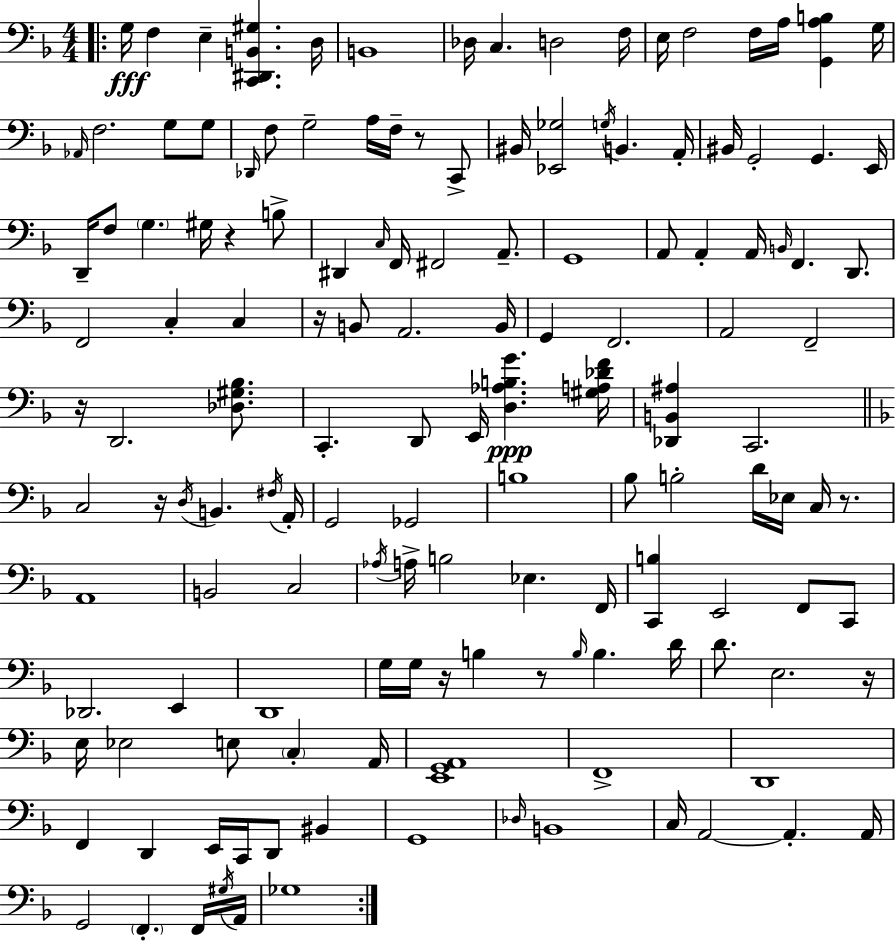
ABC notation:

X:1
T:
M:4/4
L:1/8
K:F clef=bass
|: !fff!G,/2 F,2 !tenuto!E,2 [C,,^D,,=B,,^G,]3 =D,/2 | =B,,8 | _D,/2 C,3 =D,4 F,/2 | E,/2 F,4 F,/2 A,/2 [G,,A,=B,]2 G,/2 |
{_A,,/2} F,6 G, G, | {_D,,/2} F, !tenuto!G,4 A,/2 !tenuto!F,/2 z !accent!C,, | ^B,,/2 [_E,,_G,]4 {/=G,/2} =B,,3 .A,,/2 | ^B,,/2 .G,,4 G,,3 E,,/2 |
!tenuto!D,,/2 F, G,3 ^G,/2 z2 !accent!=B, | ^D,,2 {C,/2} F,,/2 ^F,,4 !tenuto!A,,3/2 | G,,8 | A,, .A,,2 A,,/2 {=B,,/2} F,,3 D,,3/2 |
F,,4 .C,2 C,2 | z/2 =B,, A,,6 =B,,/2 | G,,2 F,,6 | A,,4 !tenuto!F,,4 |
z/2 D,,6 [_D,^G,B,]3/2 | .C,,3 D,, E,,/2 !ppp![D,_A,=B,G]3 [^G,=A,_DF]/2 | [_D,,=B,,^A,]2 C,,6 ||
K:F clef=bass
C,4 z/2 {/D,/2} =B,,3 {/^F,/2} .A,,/2 | G,,4 _G,,4 | =B,8 | B, .=B,4 D/2 _E,/2 C,/2 z3/2 |
A,,8 | =B,,4 C,4 | {/_A,/2} !accent!=A,/2 =B,4 _E,3 F,,/2 | [C,,=B,]2 E,,4 F,, C,, |
_D,,6 E,,2 | D,,8 | G,/2 G,/2 z/2 =B,2 z {=B,/2} =B,3 D/2 | D3/2 E,6 z/2 |
E,/2 _E,4 =E, .C,2 A,,/2 | [E,,G,,A,,]8 | !accent!F,,8 | D,,8 |
F,,2 D,,2 E,,/2 C,,/2 D,, ^B,,2 | G,,8 | {_D,/2} =B,,8 | C,/2 A,,4- .A,,3 A,,/2 |
G,,4 .F,,3 F,,/2 {/^G,/2} A,,/2 | _G,8 :|